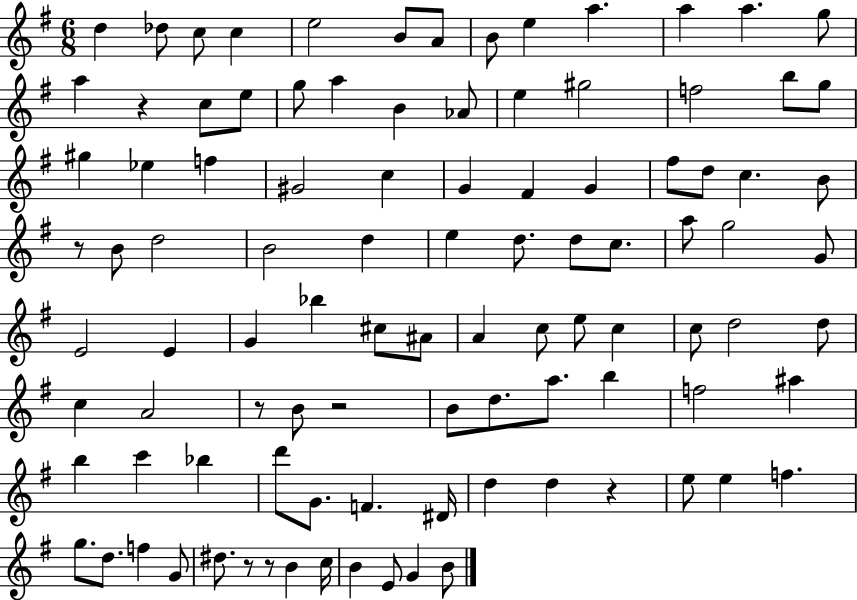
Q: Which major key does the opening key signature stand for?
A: G major